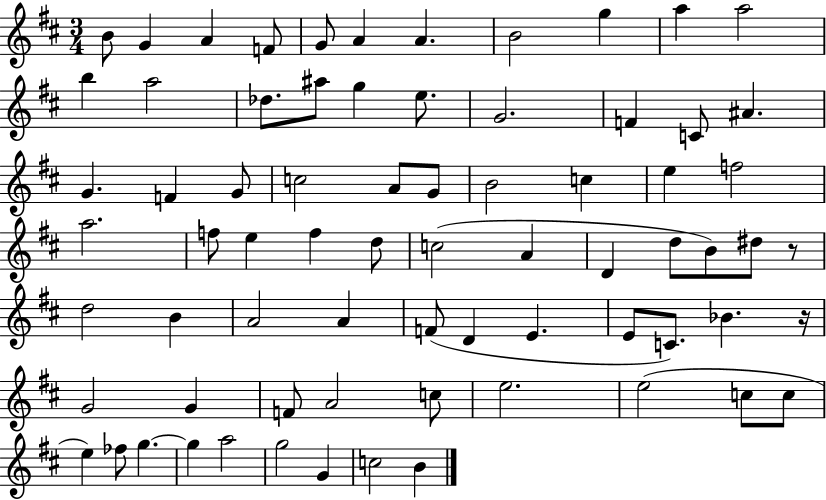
{
  \clef treble
  \numericTimeSignature
  \time 3/4
  \key d \major
  b'8 g'4 a'4 f'8 | g'8 a'4 a'4. | b'2 g''4 | a''4 a''2 | \break b''4 a''2 | des''8. ais''8 g''4 e''8. | g'2. | f'4 c'8 ais'4. | \break g'4. f'4 g'8 | c''2 a'8 g'8 | b'2 c''4 | e''4 f''2 | \break a''2. | f''8 e''4 f''4 d''8 | c''2( a'4 | d'4 d''8 b'8) dis''8 r8 | \break d''2 b'4 | a'2 a'4 | f'8( d'4 e'4. | e'8 c'8.) bes'4. r16 | \break g'2 g'4 | f'8 a'2 c''8 | e''2. | e''2( c''8 c''8 | \break e''4) fes''8 g''4.~ | g''4 a''2 | g''2 g'4 | c''2 b'4 | \break \bar "|."
}